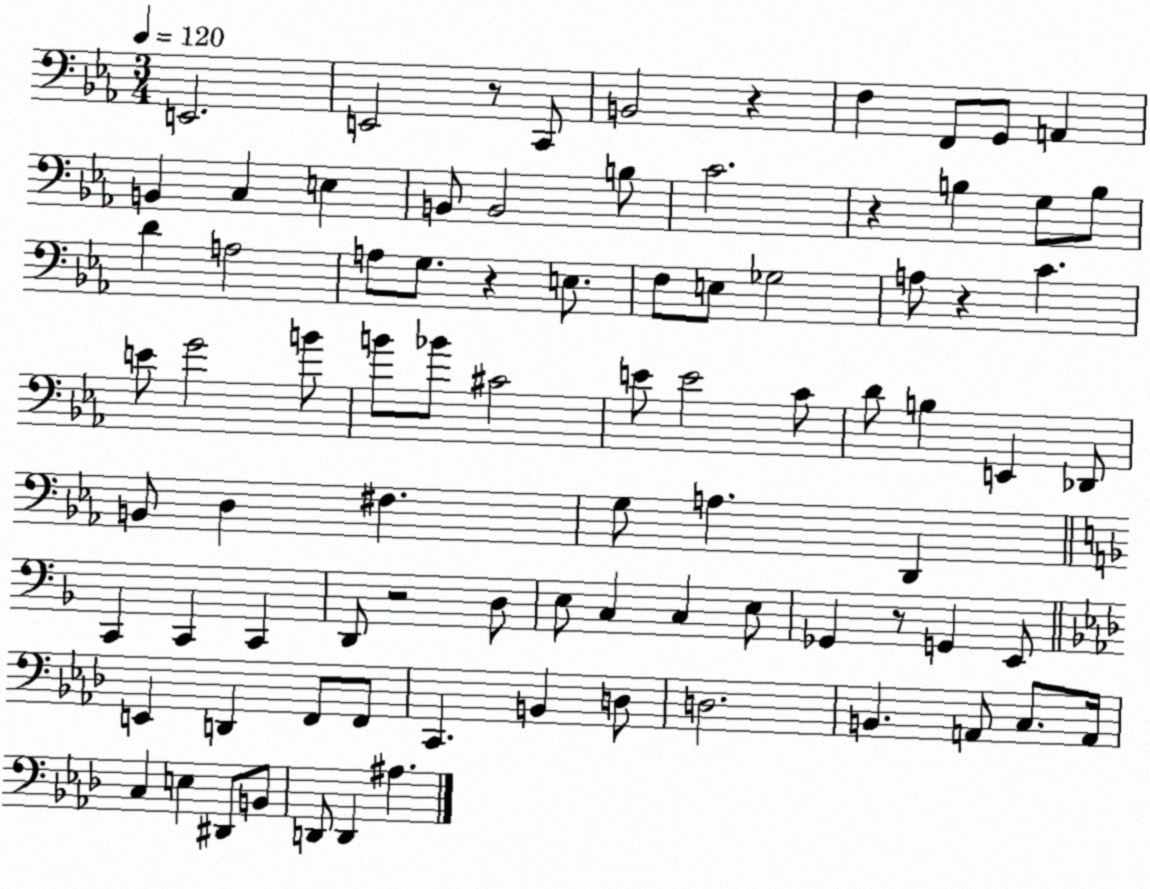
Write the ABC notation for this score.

X:1
T:
M:3/4
L:1/8
Q:1/4=120
K:Eb clef=bass
=E,,6 | =E,,4 z C,, | =B,,4 z2 | F,2 F,, G,, =A,,2 |
=B,,2 C,2 =E,2 | =B,, =B,,4 =B, | C6 | z2 =B,2 G, =B, |
D2 =A,4 | =A, G,3/2 z2 =E,3/2 | F, =E, _G,4 | =A, z2 C3 |
=E G4 =B | =B _B ^C4 | =E =E4 C | D =B,2 =E,,2 _D,, |
=B,, D,2 ^F,3 | G, =A,3 D,,2 ||
K:Dm clef=bass
C,,2 C,,2 C,,2 | D,, z4 D, | E, C,2 C,2 E, | _G,,2 z =G,,2 E,, ||
K:Fm clef=bass
=E,,2 =D,,2 F,, F,, | C,,3 =B,,2 =D, | =D,6 | =B,,3 =A,, C,3/2 =A,,/2 |
C,2 =E,2 ^D,, =B,, | =D,, =D,,2 ^A,3 |]